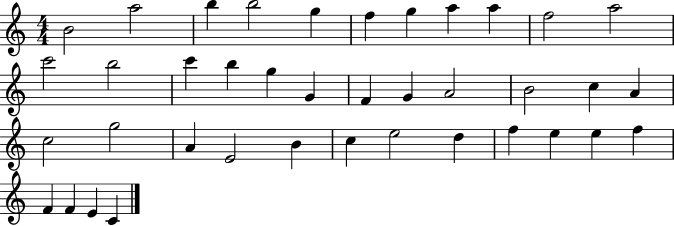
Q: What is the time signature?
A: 4/4